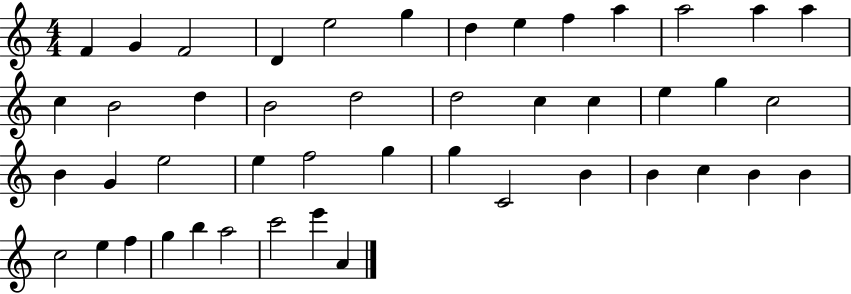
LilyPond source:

{
  \clef treble
  \numericTimeSignature
  \time 4/4
  \key c \major
  f'4 g'4 f'2 | d'4 e''2 g''4 | d''4 e''4 f''4 a''4 | a''2 a''4 a''4 | \break c''4 b'2 d''4 | b'2 d''2 | d''2 c''4 c''4 | e''4 g''4 c''2 | \break b'4 g'4 e''2 | e''4 f''2 g''4 | g''4 c'2 b'4 | b'4 c''4 b'4 b'4 | \break c''2 e''4 f''4 | g''4 b''4 a''2 | c'''2 e'''4 a'4 | \bar "|."
}